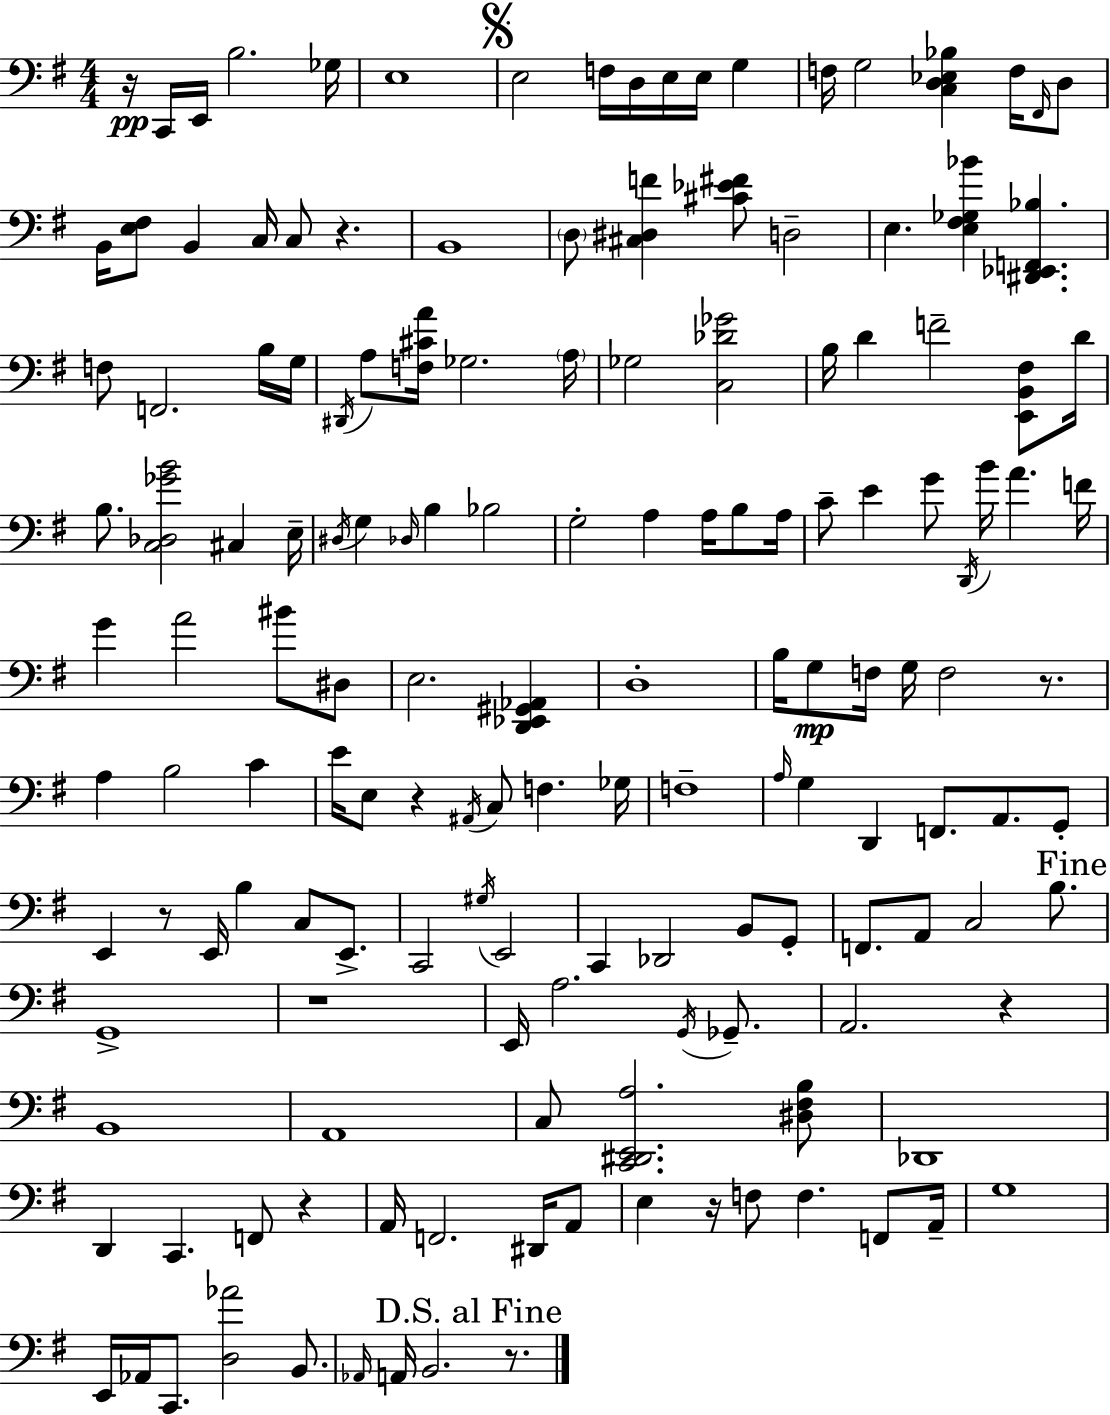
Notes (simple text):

R/s C2/s E2/s B3/h. Gb3/s E3/w E3/h F3/s D3/s E3/s E3/s G3/q F3/s G3/h [C3,D3,Eb3,Bb3]/q F3/s {F#2/s} D3/e B2/s [E3,F#3]/e B2/q C3/s C3/e R/q. B2/w D3/e [C#3,D#3,F4]/q [C#4,Eb4,F#4]/e D3/h E3/q. [E3,F#3,Gb3,Bb4]/q [D#2,Eb2,F2,Bb3]/q. F3/e F2/h. B3/s G3/s {D#2/s} A3/e [F3,C#4,A4]/s Gb3/h. A3/s Gb3/h [C3,Db4,Gb4]/h B3/s D4/q F4/h [E2,B2,F#3]/e D4/s B3/e. [C3,Db3,Gb4,B4]/h C#3/q E3/s {D#3/s} G3/q {Db3/s} B3/q Bb3/h G3/h A3/q A3/s B3/e A3/s C4/e E4/q G4/e {D2/s} B4/s A4/q. F4/s G4/q A4/h B#4/e D#3/e E3/h. [D2,Eb2,G#2,Ab2]/q D3/w B3/s G3/e F3/s G3/s F3/h R/e. A3/q B3/h C4/q E4/s E3/e R/q {A#2/s} C3/e F3/q. Gb3/s F3/w {A3/s} G3/q D2/q F2/e. A2/e. G2/e E2/q R/e E2/s B3/q C3/e E2/e. C2/h {G#3/s} E2/h C2/q Db2/h B2/e G2/e F2/e. A2/e C3/h B3/e. G2/w R/w E2/s A3/h. {G2/s} Gb2/e. A2/h. R/q B2/w A2/w C3/e [C2,D#2,E2,A3]/h. [D#3,F#3,B3]/e Db2/w D2/q C2/q. F2/e R/q A2/s F2/h. D#2/s A2/e E3/q R/s F3/e F3/q. F2/e A2/s G3/w E2/s Ab2/s C2/e. [D3,Ab4]/h B2/e. {Ab2/s} A2/s B2/h. R/e.